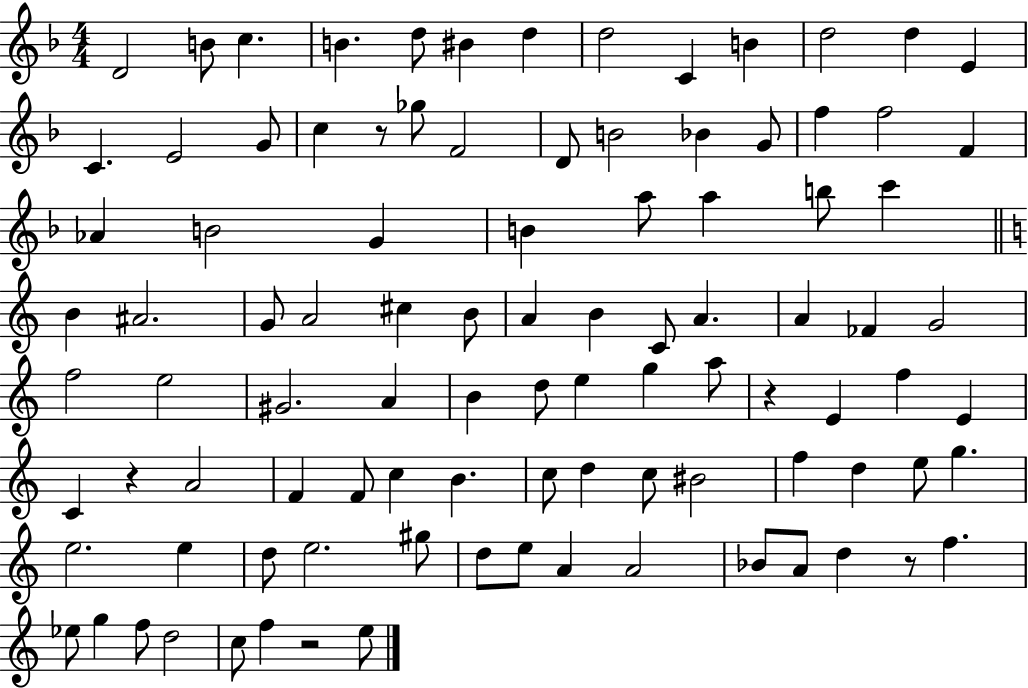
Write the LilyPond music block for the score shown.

{
  \clef treble
  \numericTimeSignature
  \time 4/4
  \key f \major
  d'2 b'8 c''4. | b'4. d''8 bis'4 d''4 | d''2 c'4 b'4 | d''2 d''4 e'4 | \break c'4. e'2 g'8 | c''4 r8 ges''8 f'2 | d'8 b'2 bes'4 g'8 | f''4 f''2 f'4 | \break aes'4 b'2 g'4 | b'4 a''8 a''4 b''8 c'''4 | \bar "||" \break \key c \major b'4 ais'2. | g'8 a'2 cis''4 b'8 | a'4 b'4 c'8 a'4. | a'4 fes'4 g'2 | \break f''2 e''2 | gis'2. a'4 | b'4 d''8 e''4 g''4 a''8 | r4 e'4 f''4 e'4 | \break c'4 r4 a'2 | f'4 f'8 c''4 b'4. | c''8 d''4 c''8 bis'2 | f''4 d''4 e''8 g''4. | \break e''2. e''4 | d''8 e''2. gis''8 | d''8 e''8 a'4 a'2 | bes'8 a'8 d''4 r8 f''4. | \break ees''8 g''4 f''8 d''2 | c''8 f''4 r2 e''8 | \bar "|."
}